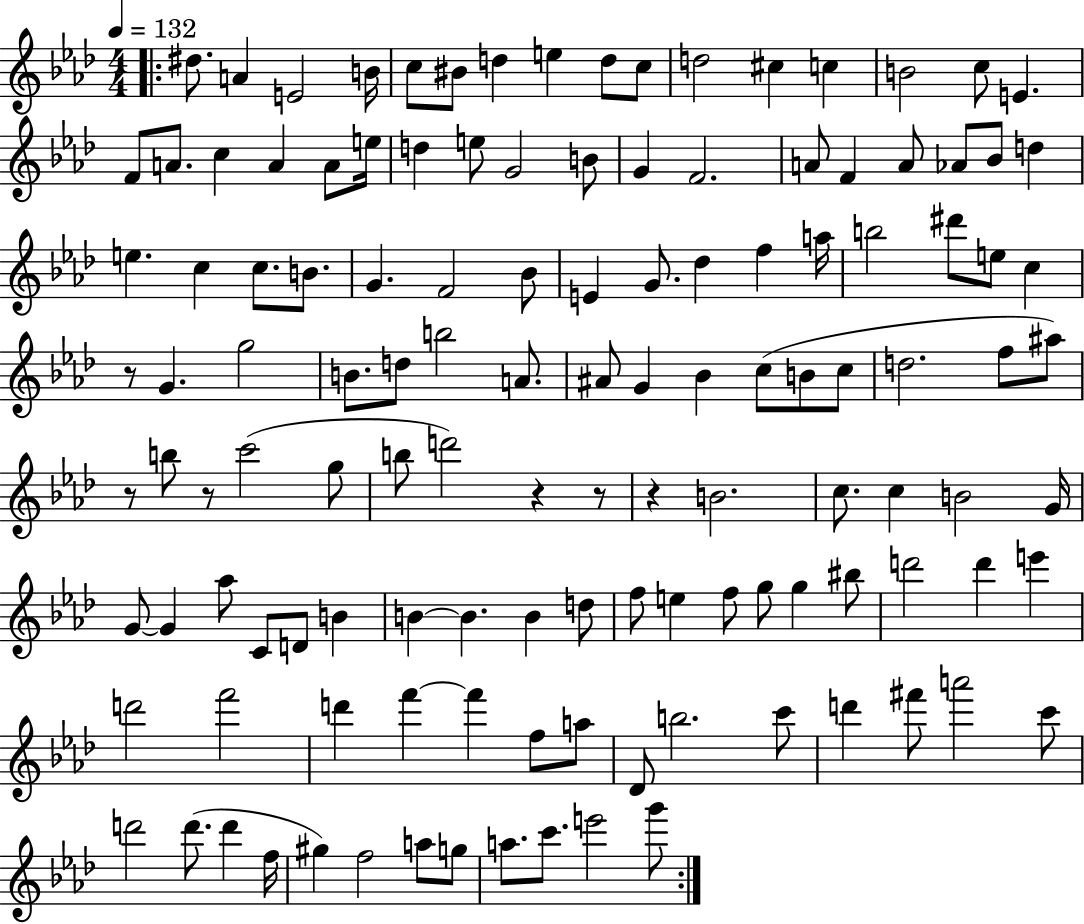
{
  \clef treble
  \numericTimeSignature
  \time 4/4
  \key aes \major
  \tempo 4 = 132
  \repeat volta 2 { \bar ".|:" dis''8. a'4 e'2 b'16 | c''8 bis'8 d''4 e''4 d''8 c''8 | d''2 cis''4 c''4 | b'2 c''8 e'4. | \break f'8 a'8. c''4 a'4 a'8 e''16 | d''4 e''8 g'2 b'8 | g'4 f'2. | a'8 f'4 a'8 aes'8 bes'8 d''4 | \break e''4. c''4 c''8. b'8. | g'4. f'2 bes'8 | e'4 g'8. des''4 f''4 a''16 | b''2 dis'''8 e''8 c''4 | \break r8 g'4. g''2 | b'8. d''8 b''2 a'8. | ais'8 g'4 bes'4 c''8( b'8 c''8 | d''2. f''8 ais''8) | \break r8 b''8 r8 c'''2( g''8 | b''8 d'''2) r4 r8 | r4 b'2. | c''8. c''4 b'2 g'16 | \break g'8~ g'4 aes''8 c'8 d'8 b'4 | b'4~ b'4. b'4 d''8 | f''8 e''4 f''8 g''8 g''4 bis''8 | d'''2 d'''4 e'''4 | \break d'''2 f'''2 | d'''4 f'''4~ f'''4 f''8 a''8 | des'8 b''2. c'''8 | d'''4 fis'''8 a'''2 c'''8 | \break d'''2 d'''8.( d'''4 f''16 | gis''4) f''2 a''8 g''8 | a''8. c'''8. e'''2 g'''8 | }
}